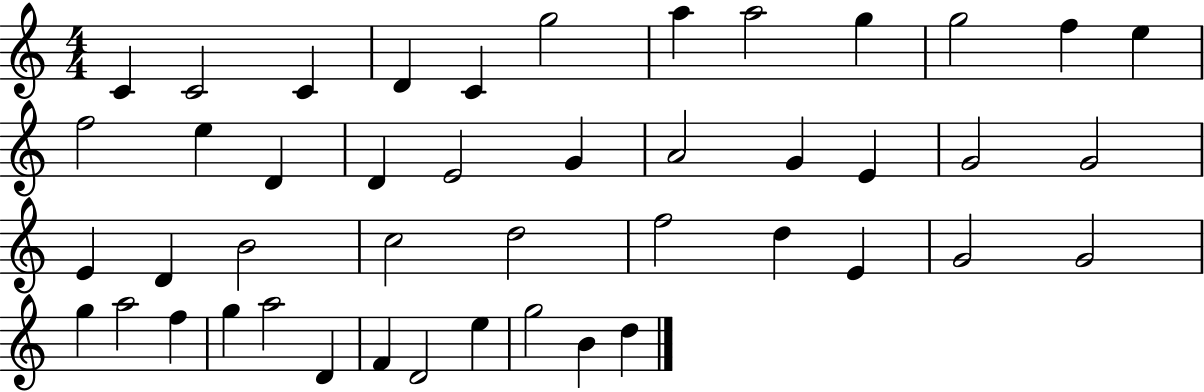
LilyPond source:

{
  \clef treble
  \numericTimeSignature
  \time 4/4
  \key c \major
  c'4 c'2 c'4 | d'4 c'4 g''2 | a''4 a''2 g''4 | g''2 f''4 e''4 | \break f''2 e''4 d'4 | d'4 e'2 g'4 | a'2 g'4 e'4 | g'2 g'2 | \break e'4 d'4 b'2 | c''2 d''2 | f''2 d''4 e'4 | g'2 g'2 | \break g''4 a''2 f''4 | g''4 a''2 d'4 | f'4 d'2 e''4 | g''2 b'4 d''4 | \break \bar "|."
}